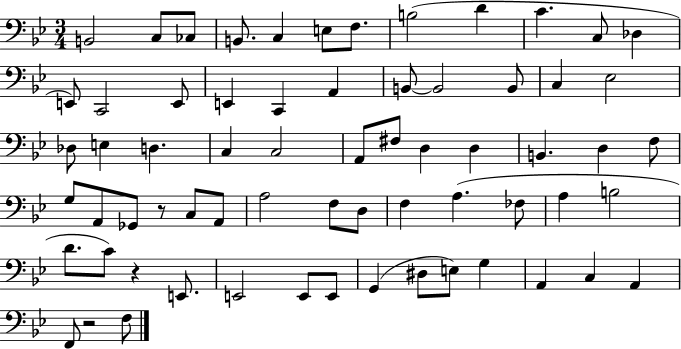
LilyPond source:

{
  \clef bass
  \numericTimeSignature
  \time 3/4
  \key bes \major
  b,2 c8 ces8 | b,8. c4 e8 f8. | b2( d'4 | c'4. c8 des4 | \break e,8) c,2 e,8 | e,4 c,4 a,4 | b,8~ b,2 b,8 | c4 ees2 | \break des8 e4 d4. | c4 c2 | a,8 fis8 d4 d4 | b,4. d4 f8 | \break g8 a,8 ges,8 r8 c8 a,8 | a2 f8 d8 | f4 a4.( fes8 | a4 b2 | \break d'8. c'8) r4 e,8. | e,2 e,8 e,8 | g,4( dis8 e8) g4 | a,4 c4 a,4 | \break f,8 r2 f8 | \bar "|."
}